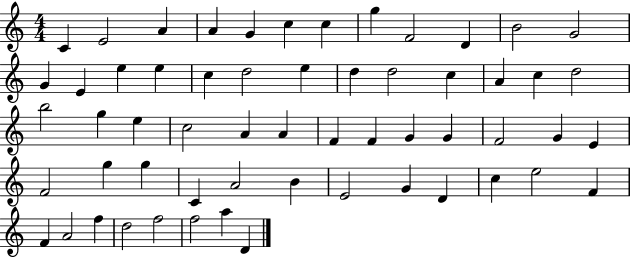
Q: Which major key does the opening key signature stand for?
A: C major